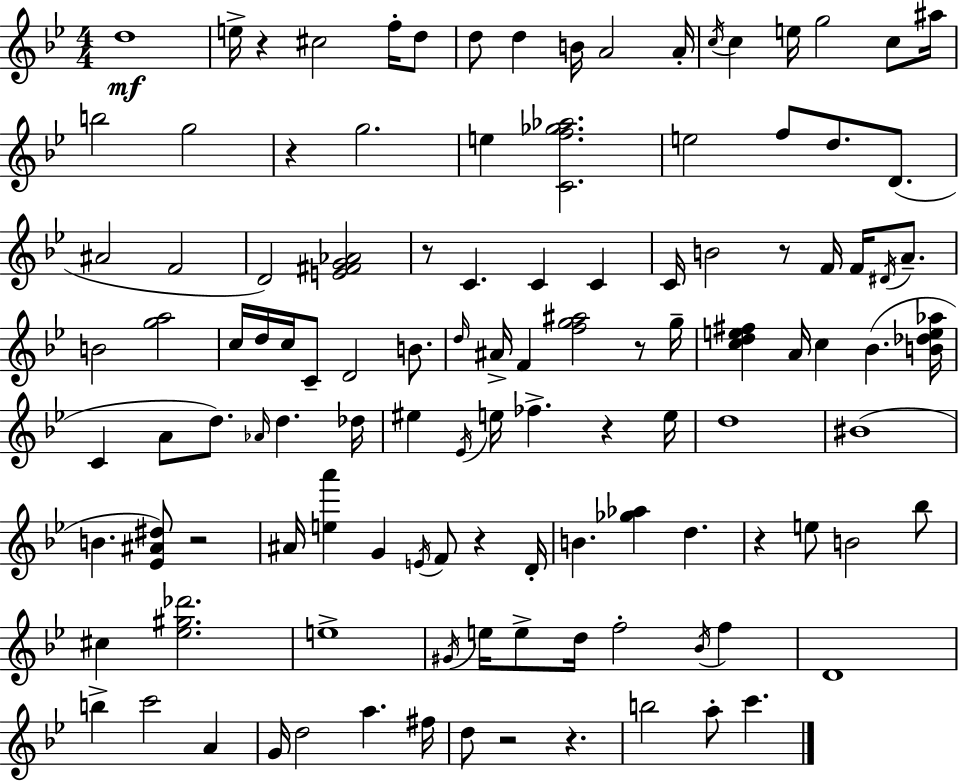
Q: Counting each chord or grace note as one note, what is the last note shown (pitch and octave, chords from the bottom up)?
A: C6